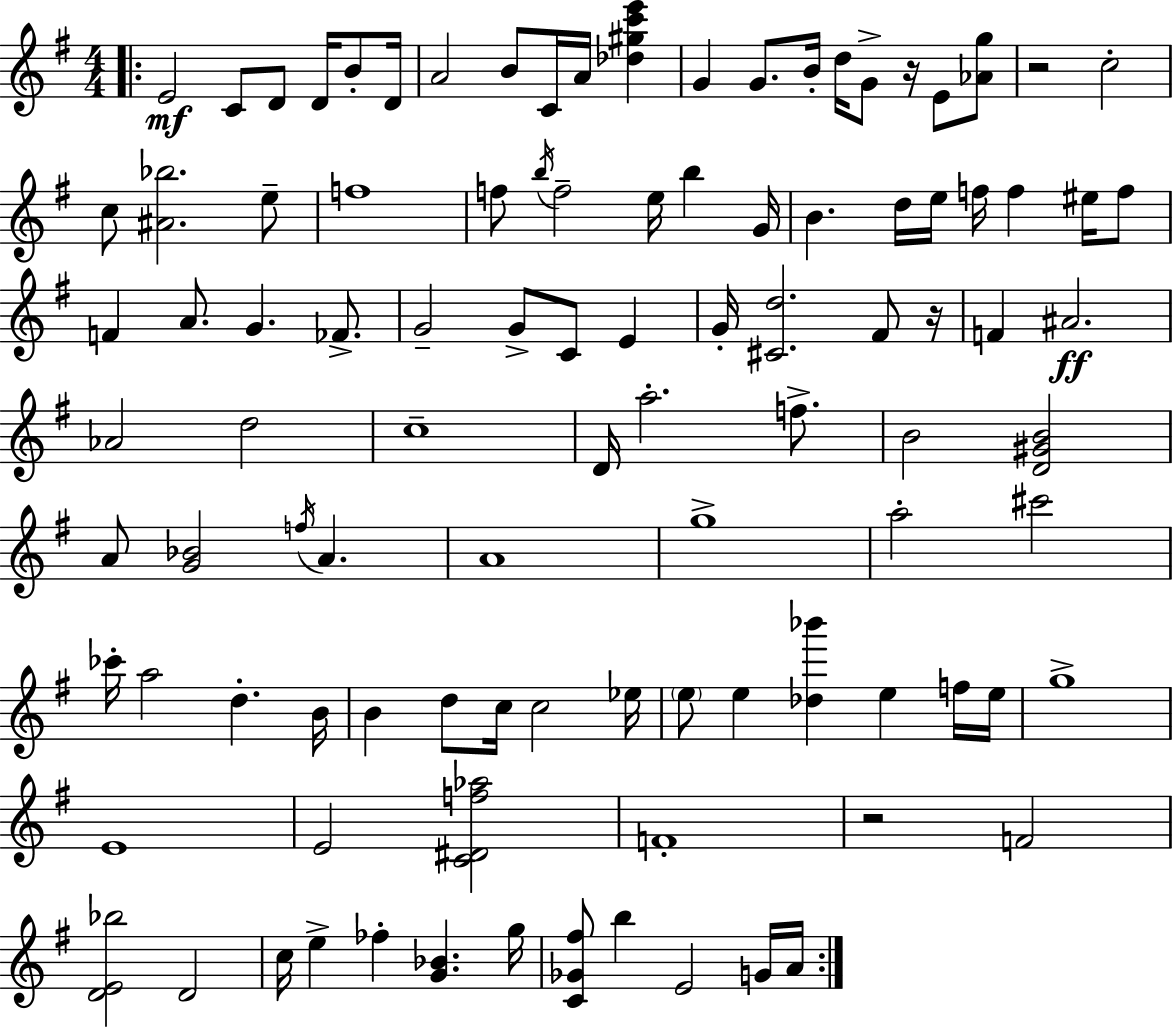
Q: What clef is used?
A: treble